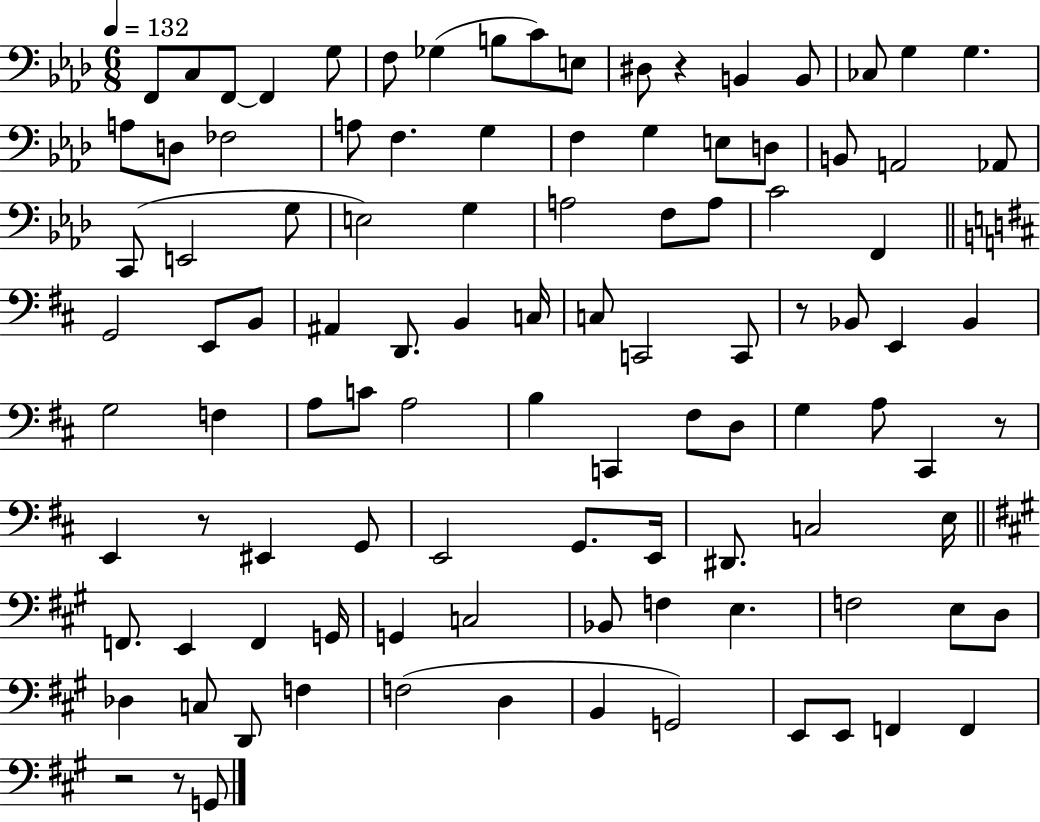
F2/e C3/e F2/e F2/q G3/e F3/e Gb3/q B3/e C4/e E3/e D#3/e R/q B2/q B2/e Cb3/e G3/q G3/q. A3/e D3/e Fb3/h A3/e F3/q. G3/q F3/q G3/q E3/e D3/e B2/e A2/h Ab2/e C2/e E2/h G3/e E3/h G3/q A3/h F3/e A3/e C4/h F2/q G2/h E2/e B2/e A#2/q D2/e. B2/q C3/s C3/e C2/h C2/e R/e Bb2/e E2/q Bb2/q G3/h F3/q A3/e C4/e A3/h B3/q C2/q F#3/e D3/e G3/q A3/e C#2/q R/e E2/q R/e E#2/q G2/e E2/h G2/e. E2/s D#2/e. C3/h E3/s F2/e. E2/q F2/q G2/s G2/q C3/h Bb2/e F3/q E3/q. F3/h E3/e D3/e Db3/q C3/e D2/e F3/q F3/h D3/q B2/q G2/h E2/e E2/e F2/q F2/q R/h R/e G2/e